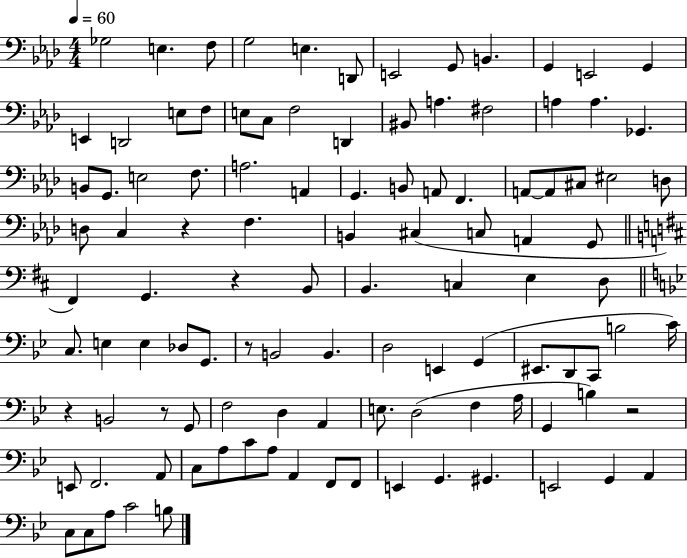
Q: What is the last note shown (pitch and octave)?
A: B3